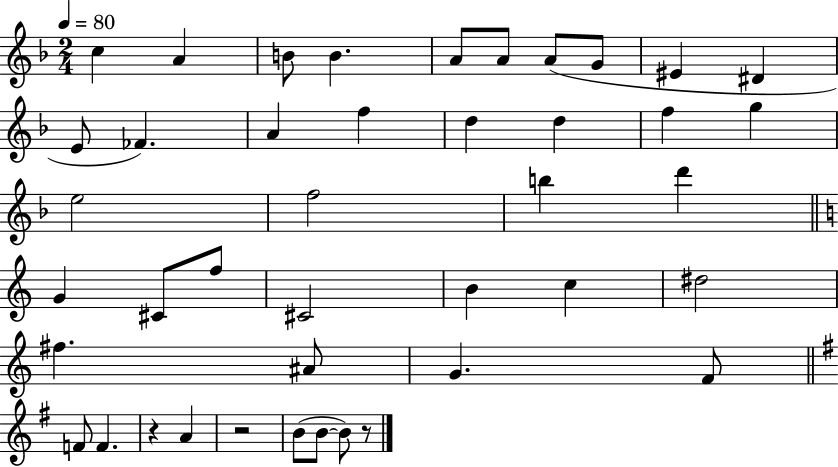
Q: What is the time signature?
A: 2/4